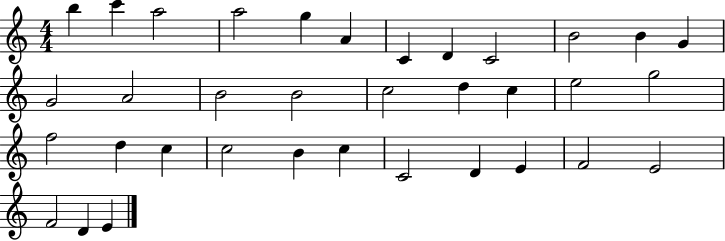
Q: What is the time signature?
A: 4/4